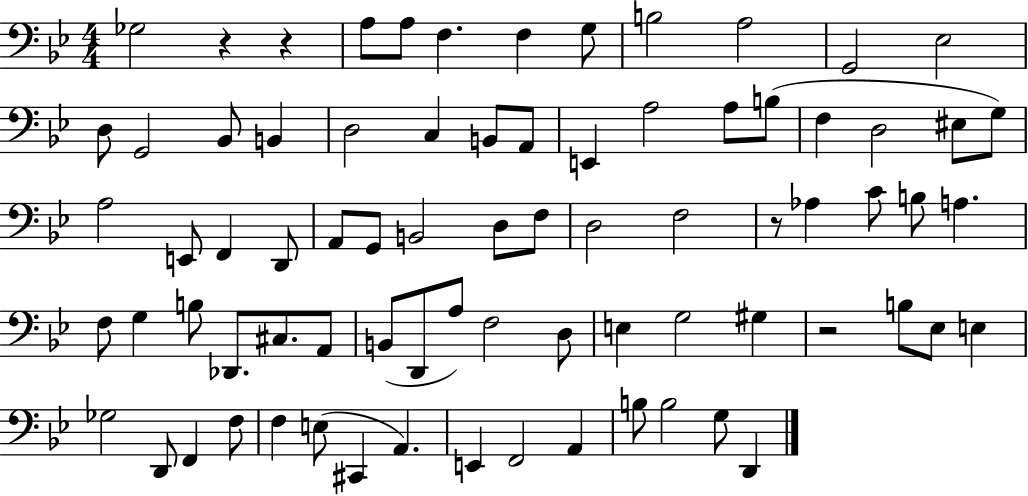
X:1
T:
M:4/4
L:1/8
K:Bb clef=bass
_G,4 z2 z2 | A, A, F,3 F,2 G, | =B,4 A,4 | G,,4 E,4 |
D, G,,4 B,, =B,,2 | D,4 C,2 =B,, A,, | =E,,2 A,4 A, (=B, | F,2 D,4 ^E, G,) |
A,4 =E,, F,,2 D,, | A,, G,, =B,,4 D, F, | D,4 F,4 | z _A,2 C =B, =A,3 |
F, G,2 =B, _D,,3/2 ^C,3/2 A,, | (=B,, D,, A,) F,4 D, | =E,2 G,4 ^G,2 | z4 =B, E, =E,2 |
_G,4 D,, F,,2 F, | F,2 (=E, ^C,,2 A,,3) | =E,,2 F,,4 A,,2 | =B, =B,4 G, D,,2 |]